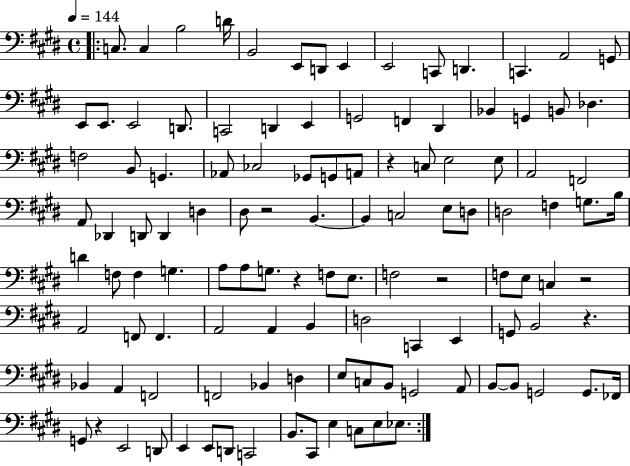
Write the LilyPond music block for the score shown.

{
  \clef bass
  \time 4/4
  \defaultTimeSignature
  \key e \major
  \tempo 4 = 144
  \repeat volta 2 { \bar ".|:" c8. c4 b2 d'16 | b,2 e,8 d,8 e,4 | e,2 c,8 d,4. | c,4. a,2 g,8 | \break e,8 e,8. e,2 d,8. | c,2 d,4 e,4 | g,2 f,4 dis,4 | bes,4 g,4 b,8 des4. | \break f2 b,8 g,4. | aes,8 ces2 ges,8 g,8 a,8 | r4 c8 e2 e8 | a,2 f,2 | \break a,8 des,4 d,8 d,4 d4 | dis8 r2 b,4.~ | b,4 c2 e8 d8 | d2 f4 g8. b16 | \break d'4 f8 f4 g4. | a8 a8 g8. r4 f8 e8. | f2 r2 | f8 e8 c4 r2 | \break a,2 f,8 f,4. | a,2 a,4 b,4 | d2 c,4 e,4 | g,8 b,2 r4. | \break bes,4 a,4 f,2 | f,2 bes,4 d4 | e8 c8 b,8 g,2 a,8 | b,8~ b,8 g,2 g,8. fes,16 | \break g,8 r4 e,2 d,8 | e,4 e,8 d,8 c,2 | b,8. cis,8 e4 c8 e8 ees8. | }
}